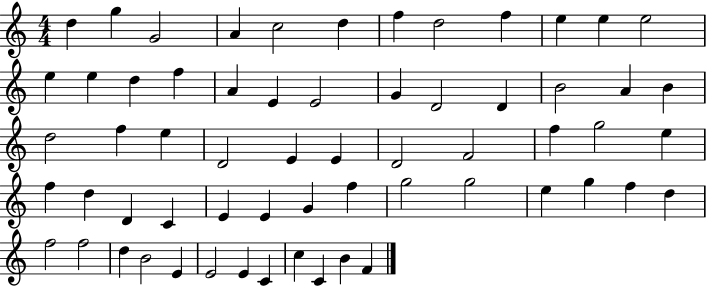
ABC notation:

X:1
T:
M:4/4
L:1/8
K:C
d2 g2 G4 | A2 c4 d2 | f2 d4 f2 | e2 e2 e4 |
e2 e2 d2 f2 | A2 E2 E4 | G2 D4 D2 | B4 A2 B2 |
d4 f2 e2 | D4 E2 E2 | D4 F4 | f2 g4 e2 |
f2 d2 D2 C2 | E2 E2 G2 f2 | g4 g4 | e2 g2 f2 d2 |
f4 f4 | d2 B4 E2 | E4 E2 C2 | c2 C2 B2 F2 |]